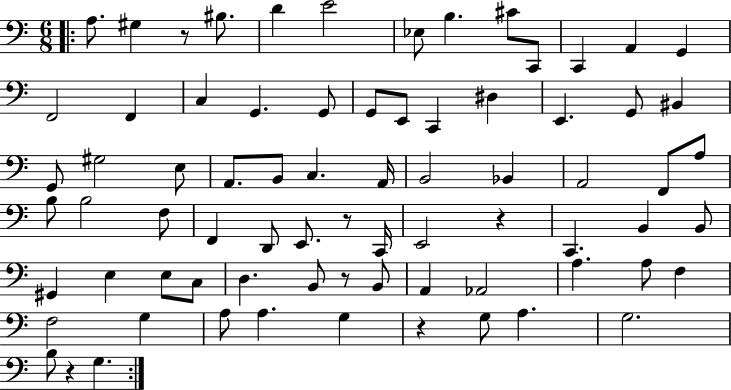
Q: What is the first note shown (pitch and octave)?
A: A3